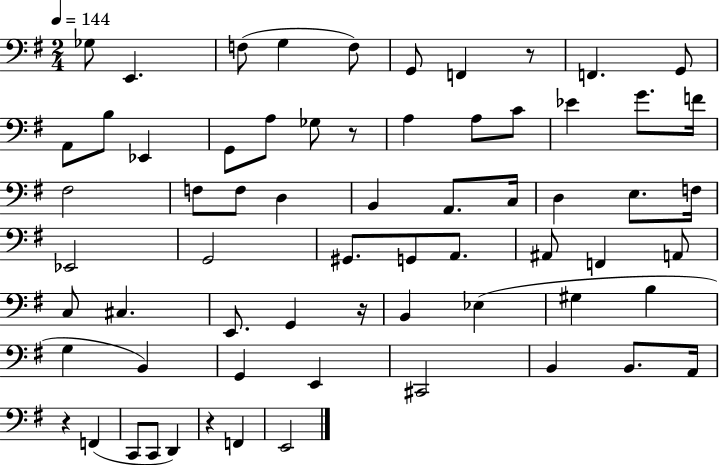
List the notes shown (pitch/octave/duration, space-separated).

Gb3/e E2/q. F3/e G3/q F3/e G2/e F2/q R/e F2/q. G2/e A2/e B3/e Eb2/q G2/e A3/e Gb3/e R/e A3/q A3/e C4/e Eb4/q G4/e. F4/s F#3/h F3/e F3/e D3/q B2/q A2/e. C3/s D3/q E3/e. F3/s Eb2/h G2/h G#2/e. G2/e A2/e. A#2/e F2/q A2/e C3/e C#3/q. E2/e. G2/q R/s B2/q Eb3/q G#3/q B3/q G3/q B2/q G2/q E2/q C#2/h B2/q B2/e. A2/s R/q F2/q C2/e C2/e D2/q R/q F2/q E2/h